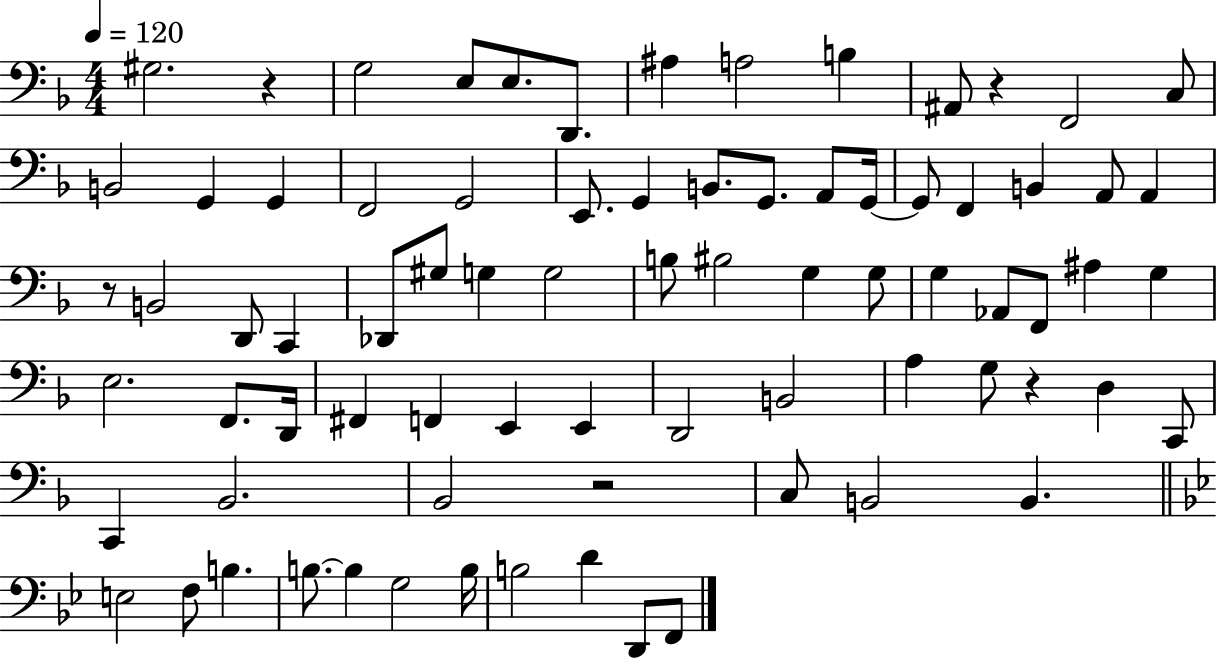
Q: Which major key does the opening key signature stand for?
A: F major